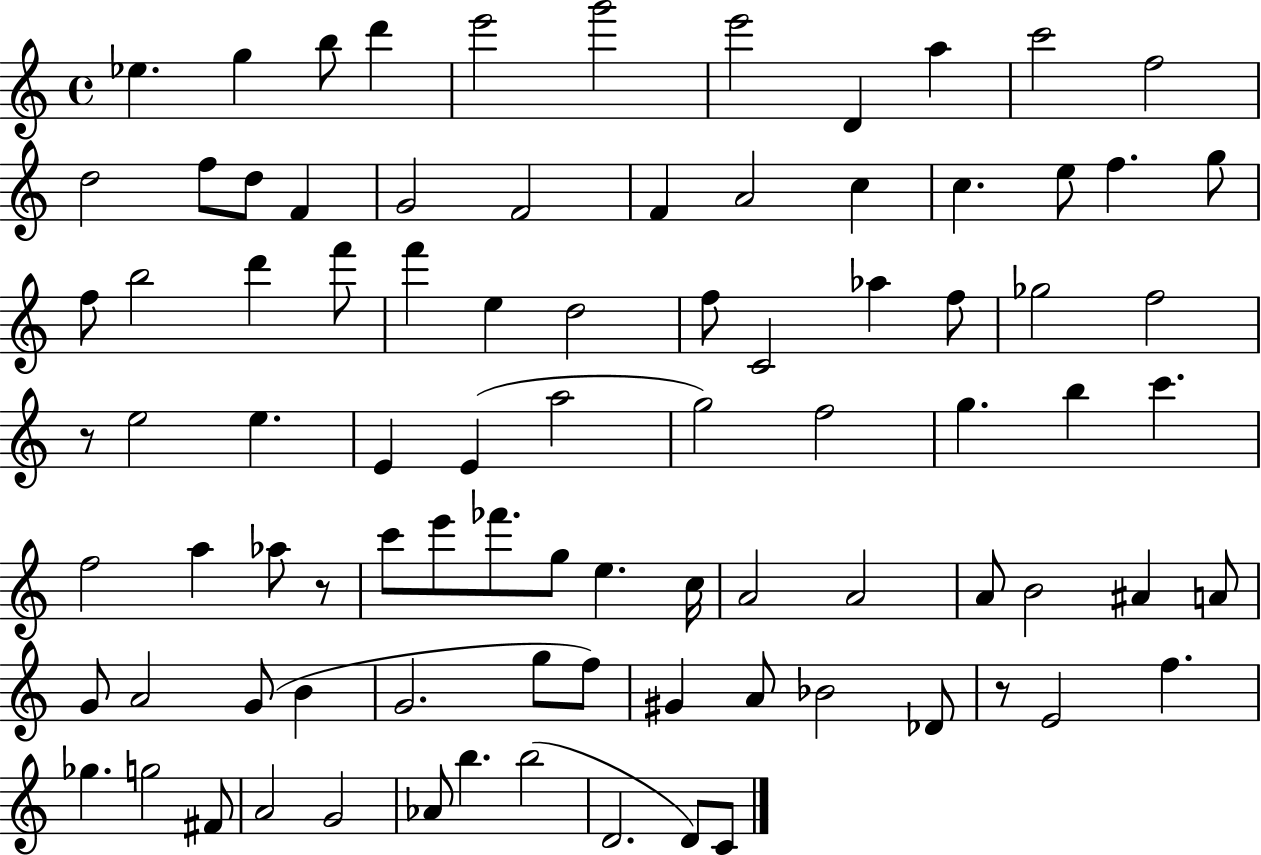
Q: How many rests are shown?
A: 3